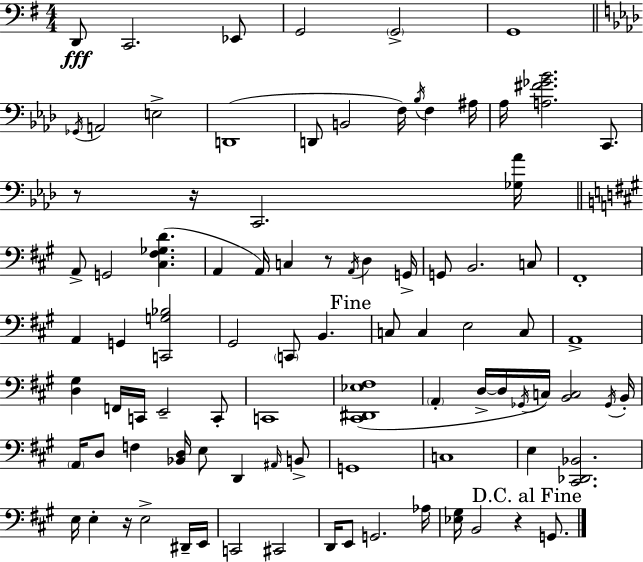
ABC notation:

X:1
T:
M:4/4
L:1/8
K:G clef=bass
!fff!D,, C,,6 _E,, | G,,4 !accent!G,,4 | G,,8 ||
K:Ab clef=bass
{/_G,,/2} =A,,4 !accent!=E,4 | (=D,,8 | =D,, =B,,4 F,/2) {/_B,/2} F,2 ^A,/2 | A,/2 [=A,^F_GB]6 C,,3/2 |
z z/2 C,,6 [_G,A]/2 ||
K:A clef=bass
!accent!A,, =G,,4 ([C,F,_G,D]3 | A,,2 A,,/2) =C,2 z {/A,,/2} D,2 !accent!=G,,/2 | =G,, B,,6 =C, | .F,,8 |
A,,2 =G,,2 [=C,,=G,_B,]4 | G,,4 =C,, B,,3 "^Fine"| =C, =C,2 E,4 =C, | !accent!A,,8 |
[D,G,]2 =F,,/2 =C,,/2 !tenuto!E,,4 .=C,, | =C,,8 | ([C,,^D,,_E,F,]8 | .A,,2 !accent!D,/2- D,/2 {/_G,,/2} =C,/2) [B,,=C,]4 {/_G,,/2} .B,,/2 |
A,,/2 D, =F,2 [_B,,D,]/2 E, D,,2 {^A,,/2} !accent!=B,, | =G,,8 | =C,8 | E,2 [C,,_D,,_B,,]6 |
E,/2 .E,2 z/2 !accent!E,4 !tenuto!^D,,/2 E,,/2 | =C,,4 ^C,,4 | D,,/2 E,, =G,,6 _A,/2 | [_E,G,]/2 B,,4 z2 =G,,3/2 "^D.C. al Fine"|]